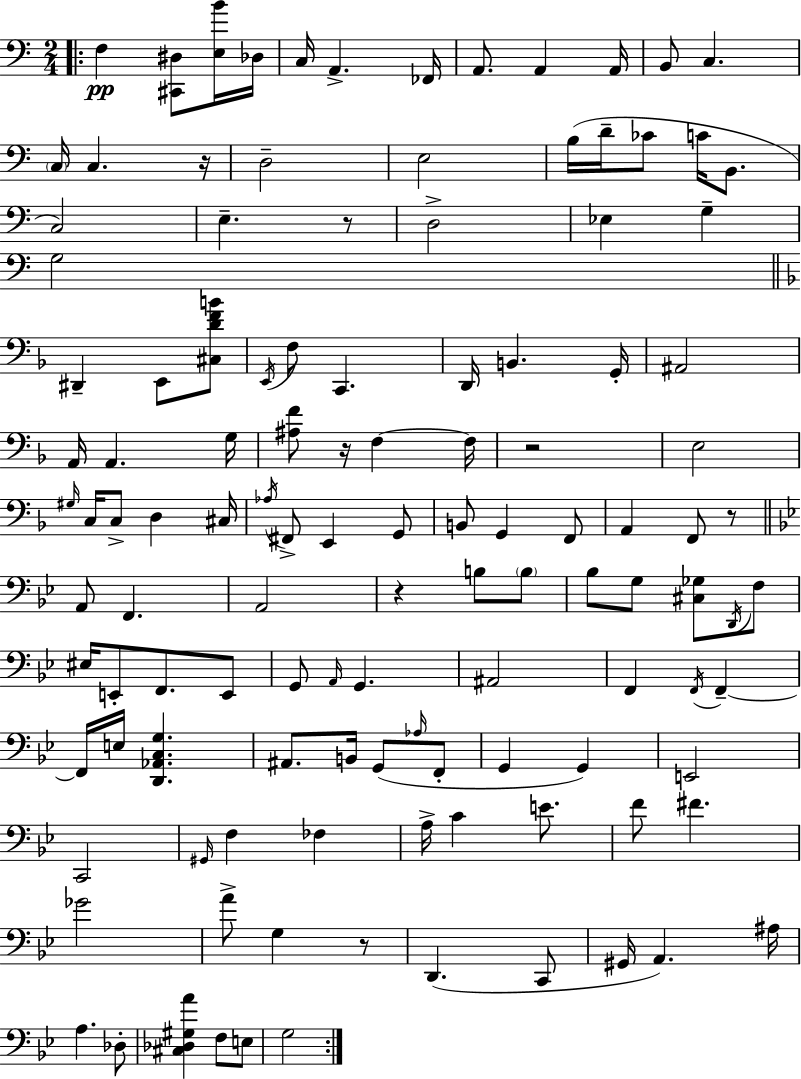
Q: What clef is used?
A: bass